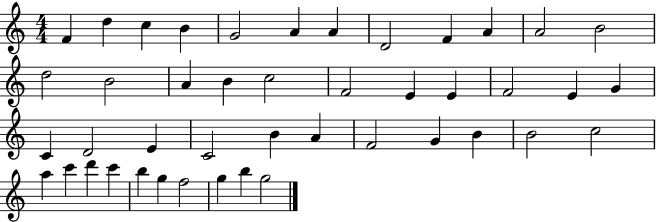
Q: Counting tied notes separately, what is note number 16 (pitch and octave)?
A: B4